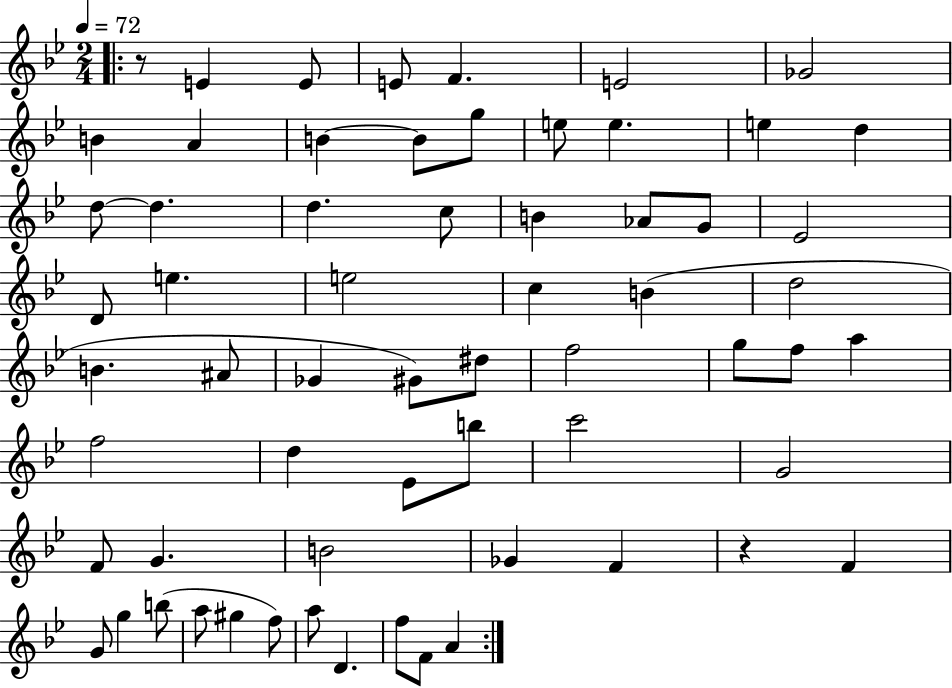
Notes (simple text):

R/e E4/q E4/e E4/e F4/q. E4/h Gb4/h B4/q A4/q B4/q B4/e G5/e E5/e E5/q. E5/q D5/q D5/e D5/q. D5/q. C5/e B4/q Ab4/e G4/e Eb4/h D4/e E5/q. E5/h C5/q B4/q D5/h B4/q. A#4/e Gb4/q G#4/e D#5/e F5/h G5/e F5/e A5/q F5/h D5/q Eb4/e B5/e C6/h G4/h F4/e G4/q. B4/h Gb4/q F4/q R/q F4/q G4/e G5/q B5/e A5/e G#5/q F5/e A5/e D4/q. F5/e F4/e A4/q